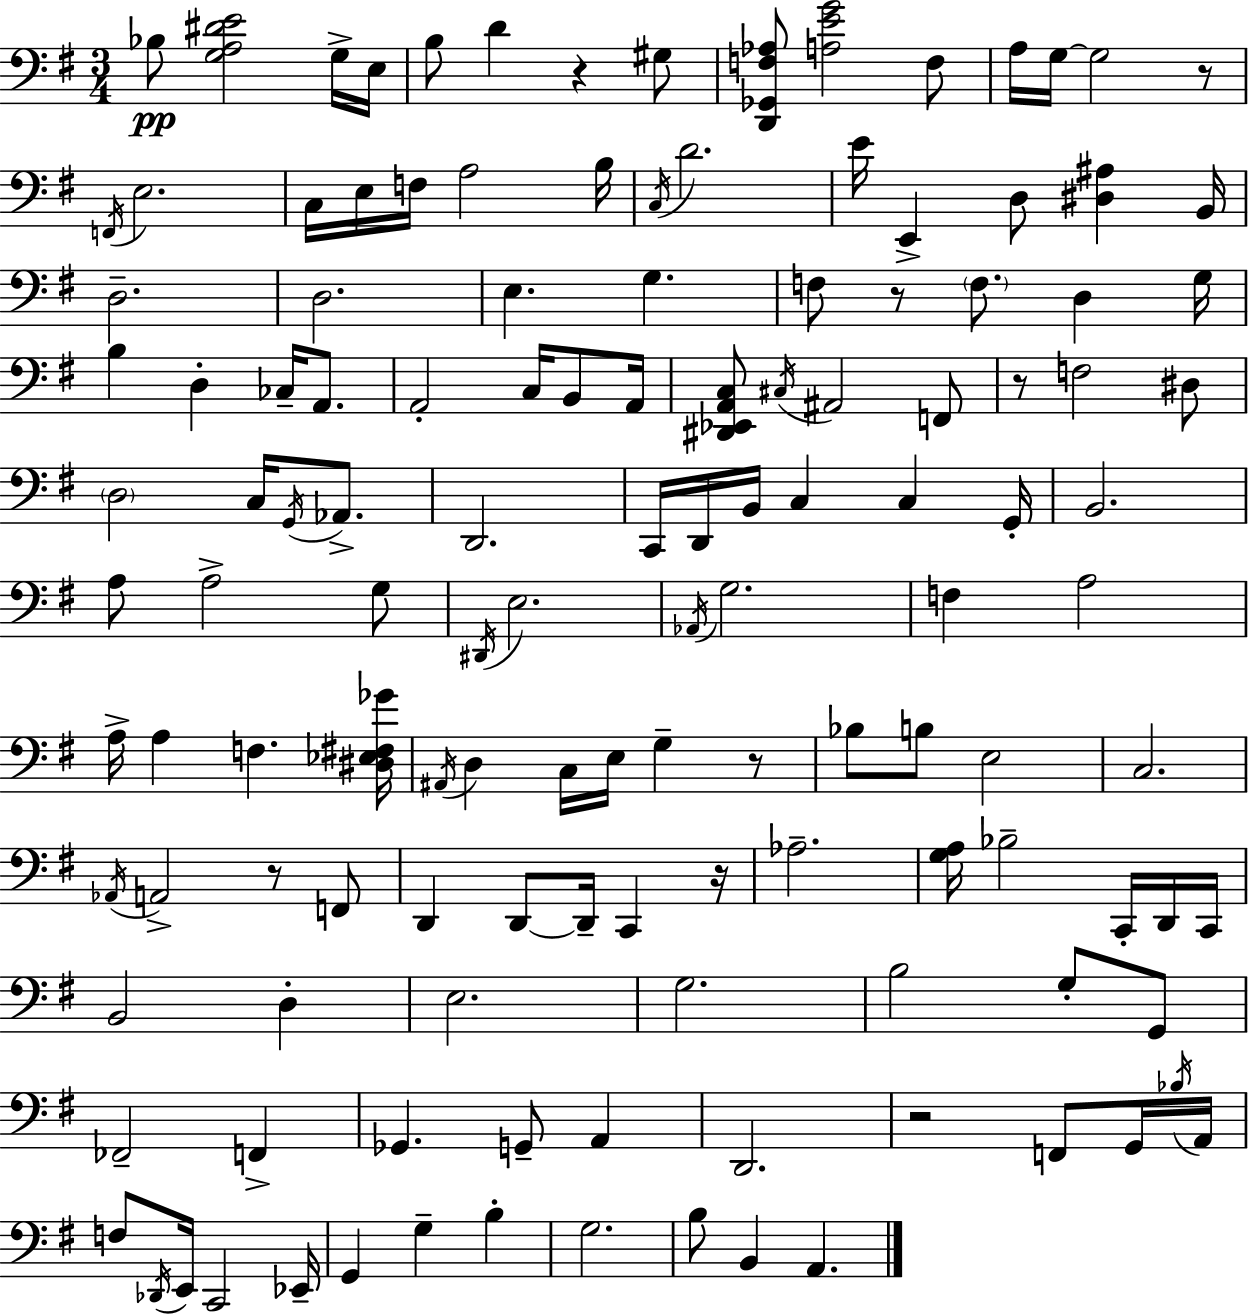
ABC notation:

X:1
T:
M:3/4
L:1/8
K:Em clef=bass
!pp!_B, [G,A,^DE]4 !accent!G,/2 E,/2 | B, D2 z2 ^G, | [D,,_G,,=F,_A,] [=A,E=G]4 =F, | A,/2 G,/2- G,4 z |
{/=F,,/2} E,6 | C,/2 E,/2 =F,/2 A,4 B,/2 | {/C,/2} D6 | E/2 !accent!E,,2 D, [^D,^A,]2 B,,/2 |
!tenuto!D,6 | D,6 | E,3 G,3 | =F, z =F,3/2 D,2 G,/2 |
B,2 .D,2 !tenuto!_C,/2 A,,3/2 | .A,,4 C,/2 B,, A,,/2 | [^D,,_E,,A,,C,] {/^C,/2} ^A,,4 =F,, | z =F,4 ^D, |
D,4 C,/2 {/G,,/2} !accent!_A,,3/2 | D,,6 | C,,/2 D,,/2 B,,/2 C,2 C,2 .G,,/2 | B,,6 |
A, !accent!A,4 G, | {/^D,,/2} E,6 | {/_A,,/2} G,6 | =F,2 A,4 |
!accent!A,/2 A,2 =F,3 [^D,_E,^F,_G]/2 | {/^A,,/2} D,2 C,/2 E,/2 !tenuto!G,2 z | _B, =B, E,4 | C,6 |
{/_A,,/2} !accent!=A,,4 z =F,, | D,,2 D,,- !tenuto!D,,/2 C,,2 z/2 | !tenuto!_A,6 | [G,A,]/2 !tenuto!_B,4 .C,,/2 D,,/2 C,,/2 |
B,,4 .D,2 | E,6 | G,6 | B,4 .G, G,, |
!tenuto!_F,,4 !accent!=F,,2 | _G,,3 !tenuto!=G,, A,,2 | D,,6 | z4 =F,, G,,/2 {/_B,/2} A,,/2 |
=F, {/_D,,/2} E,,/2 C,,4 !tenuto!_E,,/2 | G,,2 !tenuto!G,2 .B,2 | G,6 | B, B,,2 A,,3 |]